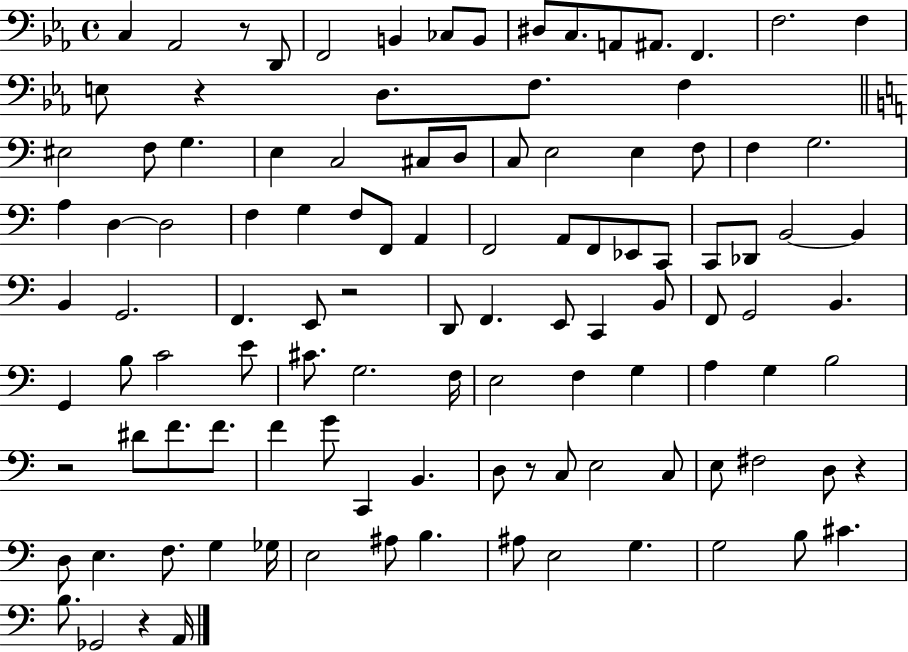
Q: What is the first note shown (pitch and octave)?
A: C3